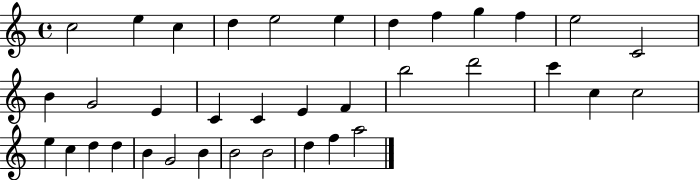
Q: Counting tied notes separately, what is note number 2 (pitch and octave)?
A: E5